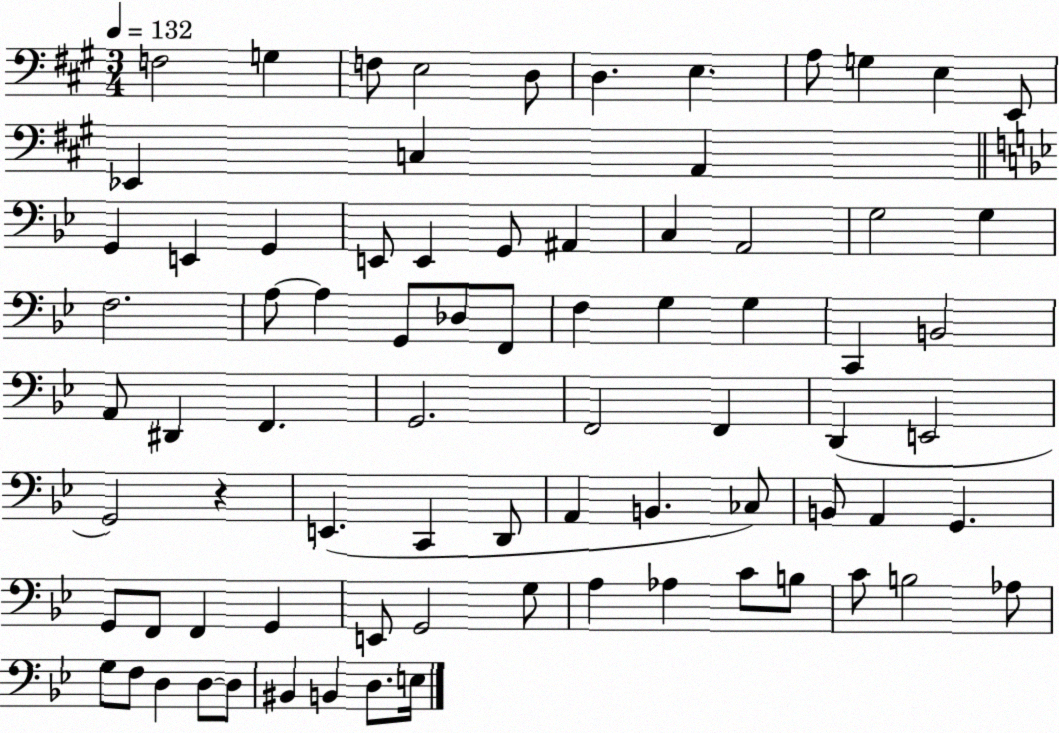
X:1
T:
M:3/4
L:1/8
Q:1/4=132
K:A clef=bass
=F,4 =G,2 | =F, E,4 D, | D,3 E,3 | A, =G,2 E,2 E,, |
_E,,2 =C,2 A,,2 ||
K:Gm clef=bass
G,,2 =E,,2 G,,2 | =E,, =E,,2 G,, ^A,,2 | C,2 A,,4 | G,4 G,2 |
F,6 | A,- A,2 G,, _D, F,, | F,2 G,2 G,2 | C,,2 =B,,4 |
A,, ^D,,2 F,,3 | G,,6 | F,,4 F,,2 | (D,,2 =E,,4 |
G,,4) z2 | (=E,,3 C,,2 D,, | A,,2 =B,,3 _C,) | =B,, A,,2 G,,3 |
G,, F,, F,,2 G,,2 | =E,, G,,4 G, | A,2 _A,2 C =B, | C =B,4 _A, |
G, F, D,2 D,- D, | ^B,,2 =B,,2 D,3/2 =E,/2 |]